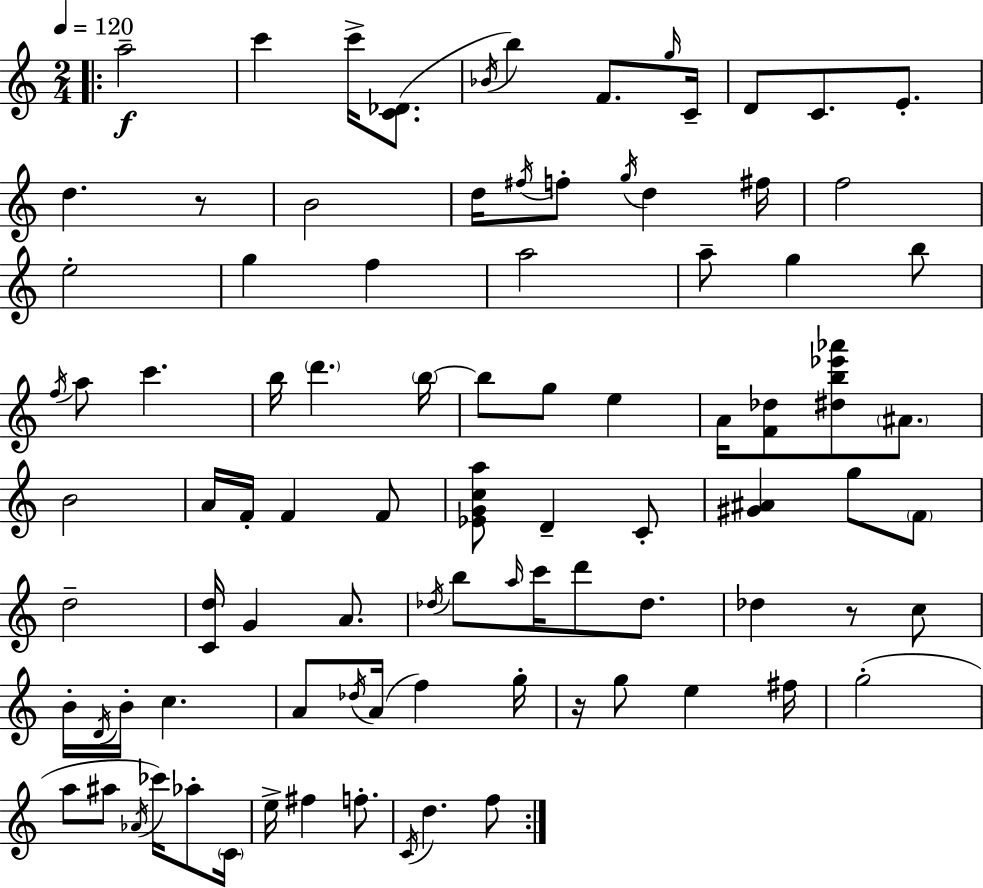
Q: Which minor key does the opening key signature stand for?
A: A minor